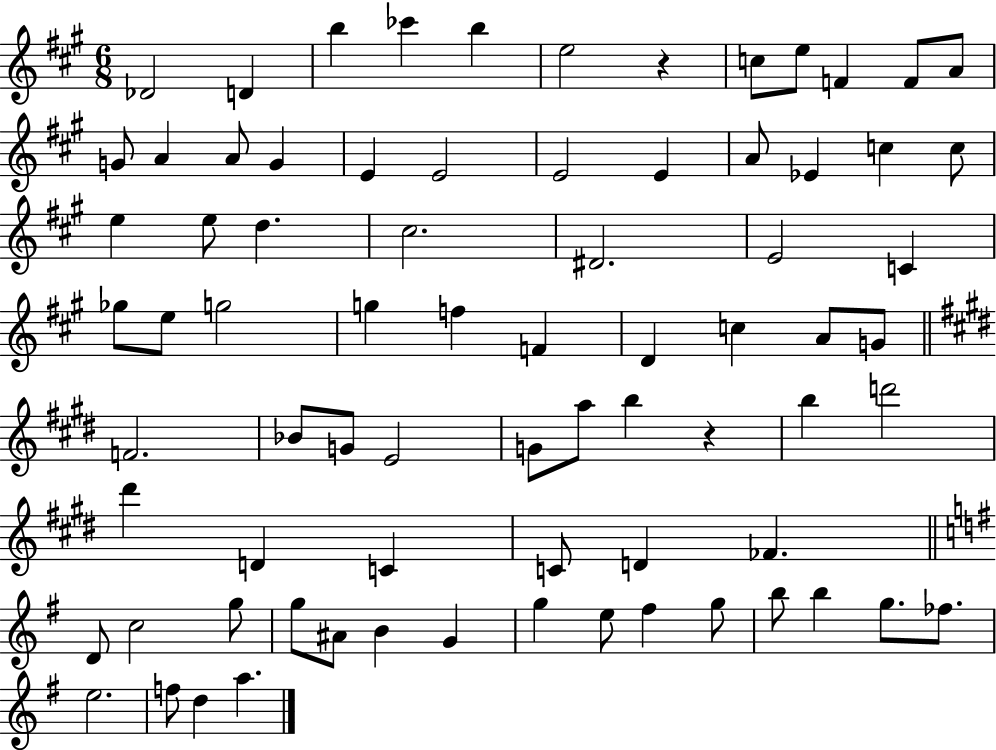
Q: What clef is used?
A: treble